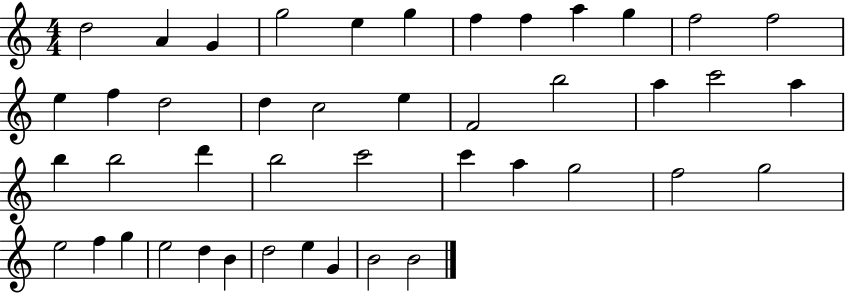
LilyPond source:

{
  \clef treble
  \numericTimeSignature
  \time 4/4
  \key c \major
  d''2 a'4 g'4 | g''2 e''4 g''4 | f''4 f''4 a''4 g''4 | f''2 f''2 | \break e''4 f''4 d''2 | d''4 c''2 e''4 | f'2 b''2 | a''4 c'''2 a''4 | \break b''4 b''2 d'''4 | b''2 c'''2 | c'''4 a''4 g''2 | f''2 g''2 | \break e''2 f''4 g''4 | e''2 d''4 b'4 | d''2 e''4 g'4 | b'2 b'2 | \break \bar "|."
}